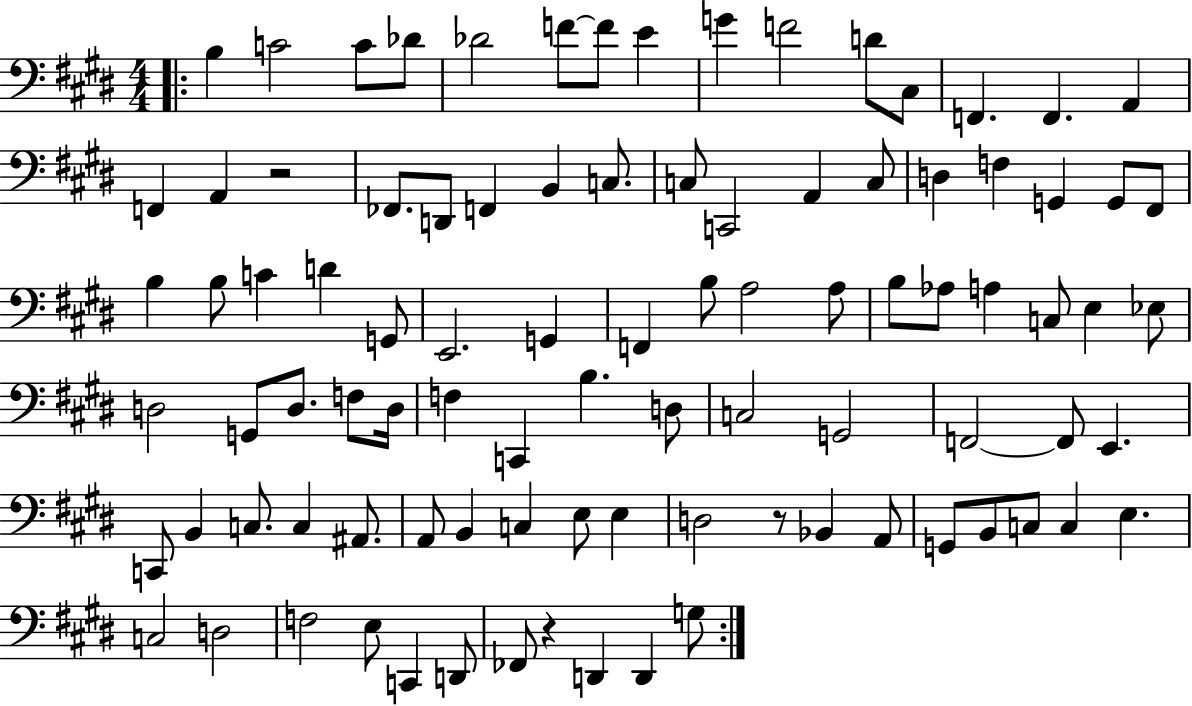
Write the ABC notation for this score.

X:1
T:
M:4/4
L:1/8
K:E clef=bass
|: B,2 =C4 =C _D | _D4 =F- =F E2 | =G2 =F4 =D C, | =F,,3 =F,,3 A,,2 |
=F,,2 A,,2 z4 | _F,,3/2 =D,, =F,,2 B,,2 =C,3/2 | =C, =C,,4 A,,2 =C, | =D,2 =F,2 =G,,2 =G,, ^F,, |
B,2 B, =C2 =D2 =G,, | E,,6 =G,,2 | =F,,2 B, A,4 A, | B, _A, =A,2 =C, E,2 _E, |
=D,4 =G,, =D,3/2 =F, =D,/2 | =F,2 =C,,2 B,3 =D, | =C,4 =G,,4 | =F,,4- =F,, E,,3 |
=C,, B,,2 =C,3/2 =C,2 ^A,,3/2 | A,, B,,2 =C,2 E, E,2 | =D,4 z _B,,2 A,, | =G,, B,, =C, =C,2 E,3 |
=C,4 =D,4 | =F,4 E, =C,,2 =D,, | _F,, z2 =D,,2 =D,,2 =G, :|